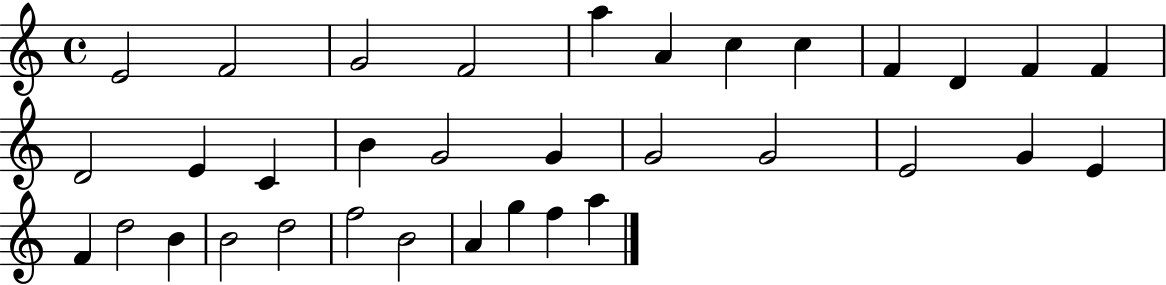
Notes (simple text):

E4/h F4/h G4/h F4/h A5/q A4/q C5/q C5/q F4/q D4/q F4/q F4/q D4/h E4/q C4/q B4/q G4/h G4/q G4/h G4/h E4/h G4/q E4/q F4/q D5/h B4/q B4/h D5/h F5/h B4/h A4/q G5/q F5/q A5/q